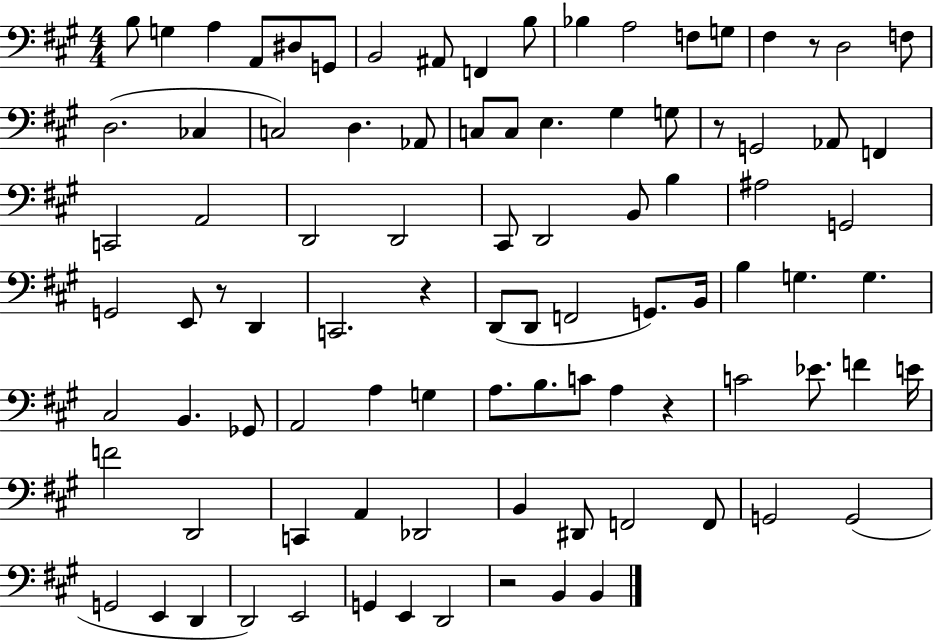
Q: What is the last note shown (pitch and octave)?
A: B2